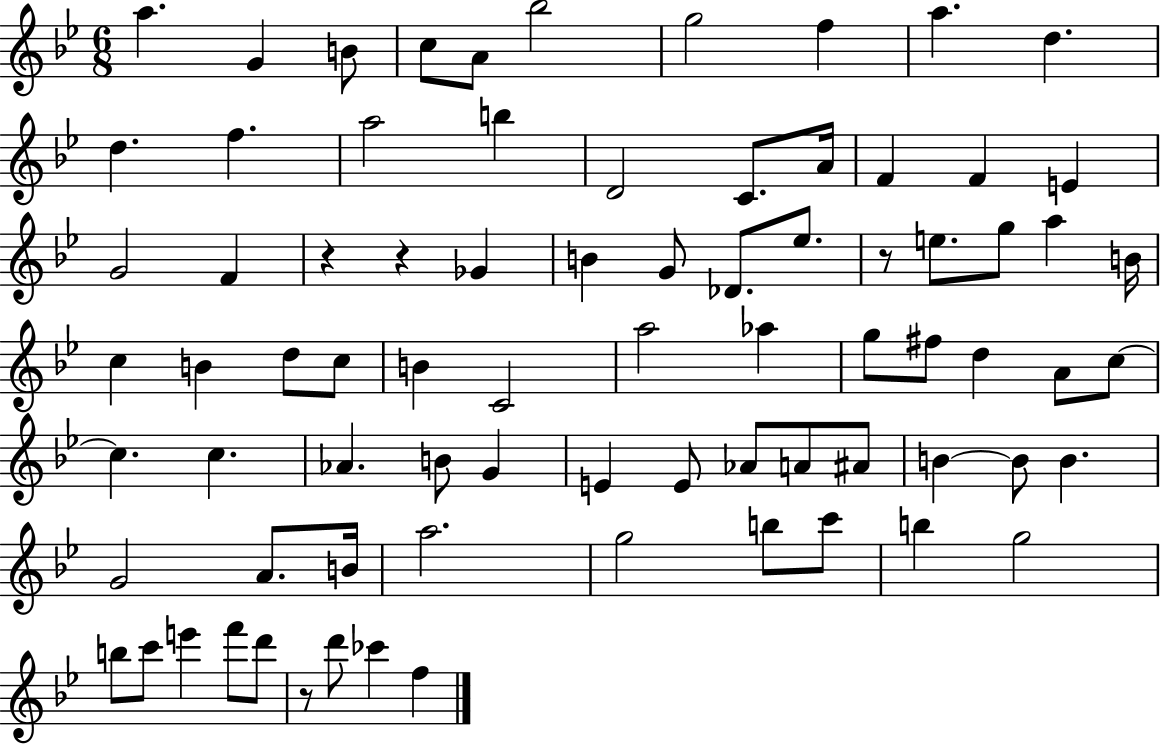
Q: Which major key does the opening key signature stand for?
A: Bb major